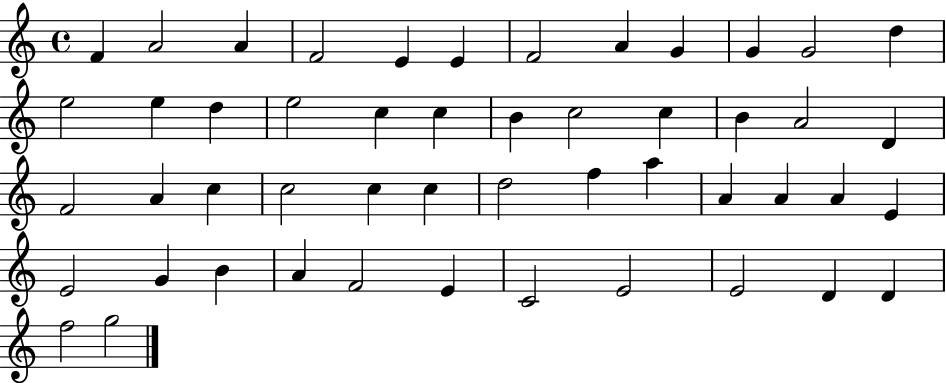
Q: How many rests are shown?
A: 0